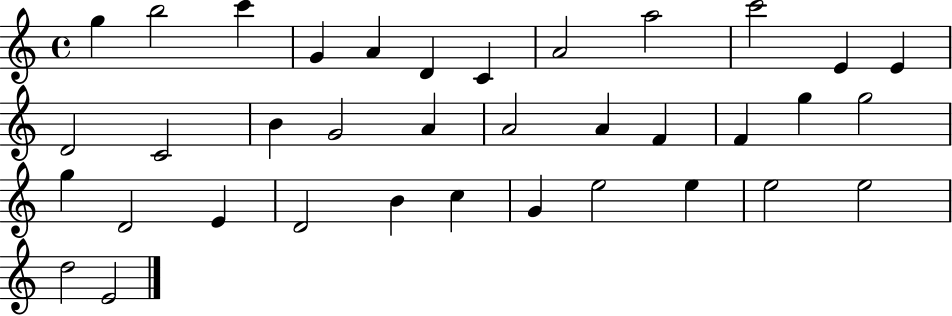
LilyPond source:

{
  \clef treble
  \time 4/4
  \defaultTimeSignature
  \key c \major
  g''4 b''2 c'''4 | g'4 a'4 d'4 c'4 | a'2 a''2 | c'''2 e'4 e'4 | \break d'2 c'2 | b'4 g'2 a'4 | a'2 a'4 f'4 | f'4 g''4 g''2 | \break g''4 d'2 e'4 | d'2 b'4 c''4 | g'4 e''2 e''4 | e''2 e''2 | \break d''2 e'2 | \bar "|."
}